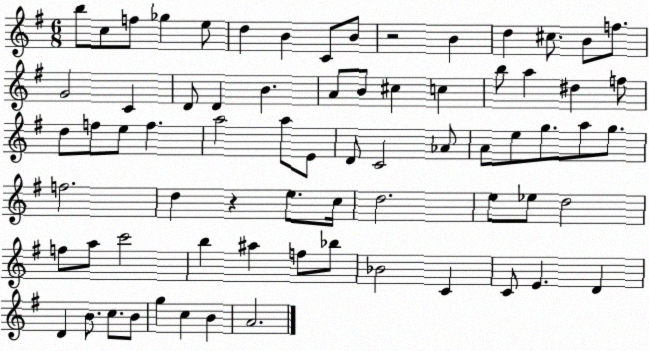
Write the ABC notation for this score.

X:1
T:
M:6/8
L:1/8
K:G
b c =f _g2 e | d2 B2 C B | z4 B2 | d2 ^c3/2 B =f3/2 |
G4 C2 | D D2 B3 | A B ^c2 =c2 | b a2 ^d2 =f |
d =f e =f3 | a4 a E | D C4 _A | A e g3/2 a g3/2 |
=f6 | d2 z2 e3/2 c/2 | d6 | e _e d4 |
=f a c'4 | b2 ^a2 =f _b | _B4 C2 | C E3 D2 |
D2 B3/2 c3/2 B | g2 c2 B2 | A6 |]